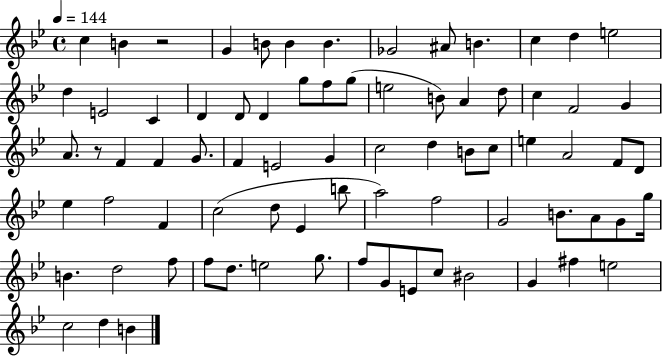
X:1
T:
M:C
L:1/8
Q:1/4=144
K:Bb
c2 =B2 z4 | G2 =B =B2 =B3 | _G4 ^A =B3 | c2 d2 =e4 |
d2 =E4 C2 | D2 D D2 g f (g | =e4 =B) A2 d | c2 F4 G2 |
A3/2 z F2 F2 G3/2 | F2 =E4 G2 | c4 d2 =B c | =e2 A4 F D |
e2 f4 F2 | (c4 d E2 =b | a4) f4 | G4 =B3/2 A G g/2 |
=B3 d4 f | f d3/2 =e4 g3/2 | f G =E c ^B4 | G2 ^f2 =e4 |
c4 d2 =B2 |]